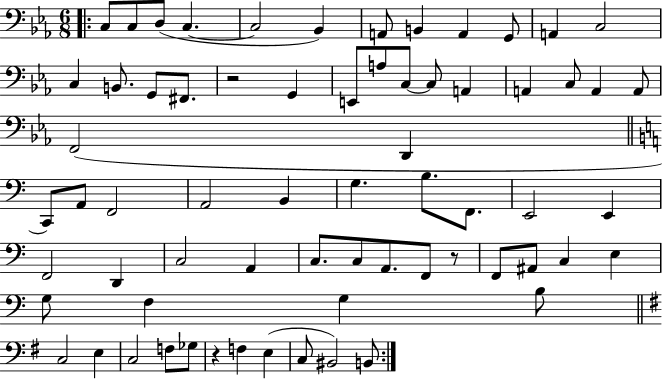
C3/e C3/e D3/e C3/q. C3/h Bb2/q A2/e B2/q A2/q G2/e A2/q C3/h C3/q B2/e. G2/e F#2/e. R/h G2/q E2/e A3/e C3/e C3/e A2/q A2/q C3/e A2/q A2/e F2/h D2/q C2/e A2/e F2/h A2/h B2/q G3/q. B3/e. F2/e. E2/h E2/q F2/h D2/q C3/h A2/q C3/e. C3/e A2/e. F2/e R/e F2/e A#2/e C3/q E3/q G3/e F3/q G3/q B3/e C3/h E3/q C3/h F3/e Gb3/e R/q F3/q E3/q C3/e B#2/h B2/e